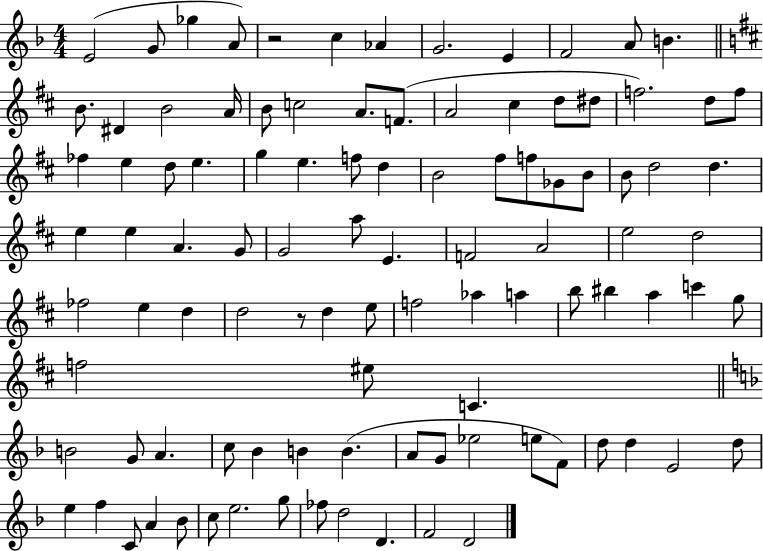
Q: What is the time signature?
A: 4/4